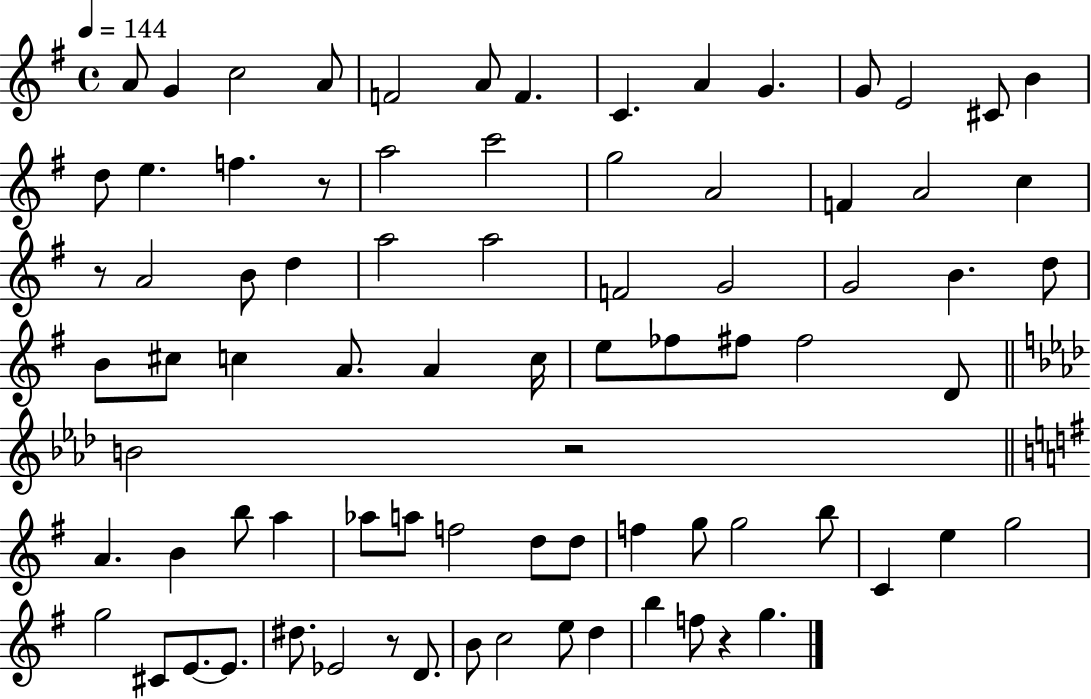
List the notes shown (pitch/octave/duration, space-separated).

A4/e G4/q C5/h A4/e F4/h A4/e F4/q. C4/q. A4/q G4/q. G4/e E4/h C#4/e B4/q D5/e E5/q. F5/q. R/e A5/h C6/h G5/h A4/h F4/q A4/h C5/q R/e A4/h B4/e D5/q A5/h A5/h F4/h G4/h G4/h B4/q. D5/e B4/e C#5/e C5/q A4/e. A4/q C5/s E5/e Fb5/e F#5/e F#5/h D4/e B4/h R/h A4/q. B4/q B5/e A5/q Ab5/e A5/e F5/h D5/e D5/e F5/q G5/e G5/h B5/e C4/q E5/q G5/h G5/h C#4/e E4/e. E4/e. D#5/e. Eb4/h R/e D4/e. B4/e C5/h E5/e D5/q B5/q F5/e R/q G5/q.